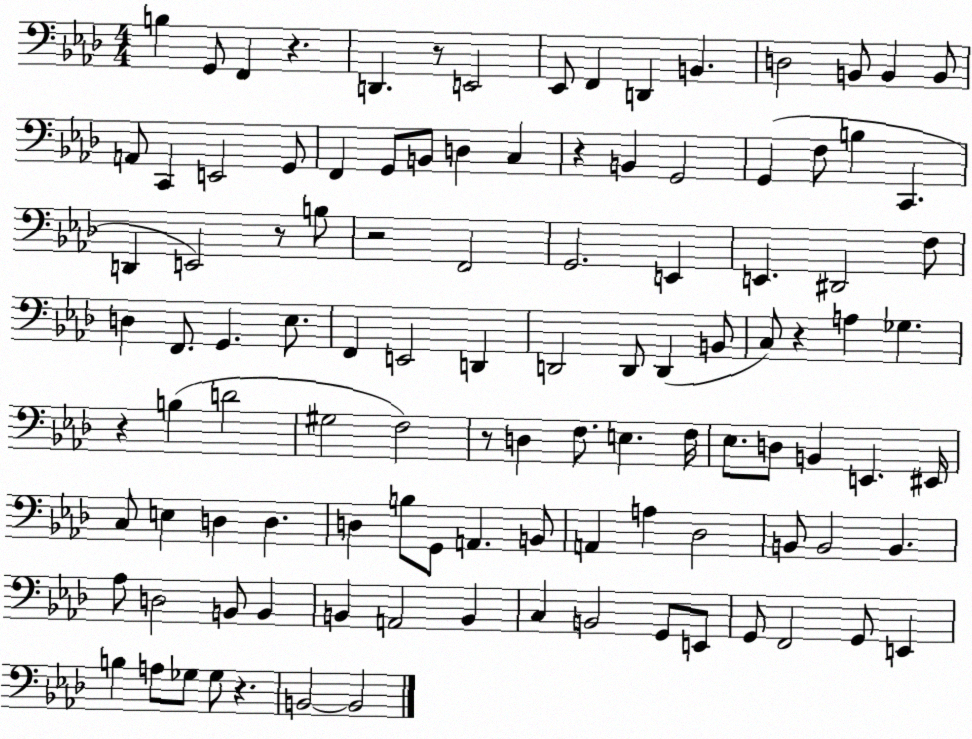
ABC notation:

X:1
T:
M:4/4
L:1/8
K:Ab clef=bass
=B,2 G,, F,,2 z3 | =D,,3 z =E,,4 | E,, F,,2 =D,,2 =B,,3 | =D,4 =B,, =B,,2 =B,, |
=A,, C,,2 =E,,4 G,, | F,,2 G,, =B,, =D,2 C,2 | z2 =B,,2 G,,4 | (G,,2 F, =B,2 C,,3 |
=D,,2 =E,,4) z =B, | z4 F,,4 | G,,6 =E,,2 | =E,,3 ^D,,4 F, |
=D,2 F,,3/2 G,,3 E,3/2 | F,,2 =E,,4 =D,,2 | =D,,4 =D,, (=D,,2 =B,, | C,) z2 =A,2 _G,3 |
z2 (=B,2 =D4 | ^G,4 F,4) | z =D,2 F,3/2 =E,3 F,/2 | E,3/2 =D, =B,,2 =E,,3 ^E,,/2 |
C, =E,2 =D,2 =D,3 | =D,2 =B, G,, =A,,3 =B,, | =A,,2 =A,2 D,4 | =B,, =B,,4 =B,,3 |
A, =D,4 =B,, =B,,2 | =B,,2 =A,,4 =B,,2 | C,2 =B,,4 G,, =E,, | G,, F,,4 G,, =E,,2 |
=B,2 =A, _G, _G, z3 | =B,,4- =B,,4 |]